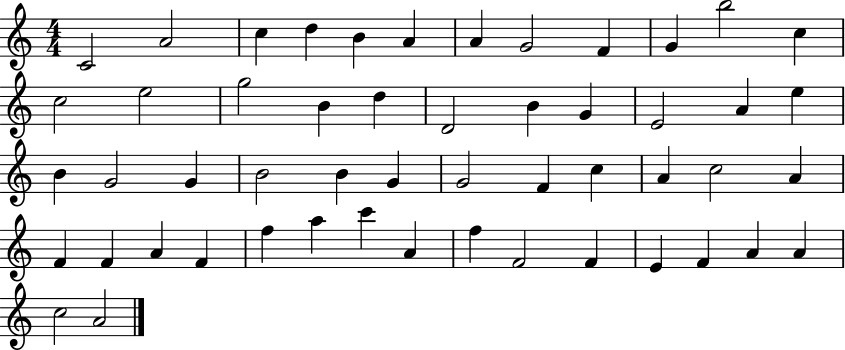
C4/h A4/h C5/q D5/q B4/q A4/q A4/q G4/h F4/q G4/q B5/h C5/q C5/h E5/h G5/h B4/q D5/q D4/h B4/q G4/q E4/h A4/q E5/q B4/q G4/h G4/q B4/h B4/q G4/q G4/h F4/q C5/q A4/q C5/h A4/q F4/q F4/q A4/q F4/q F5/q A5/q C6/q A4/q F5/q F4/h F4/q E4/q F4/q A4/q A4/q C5/h A4/h